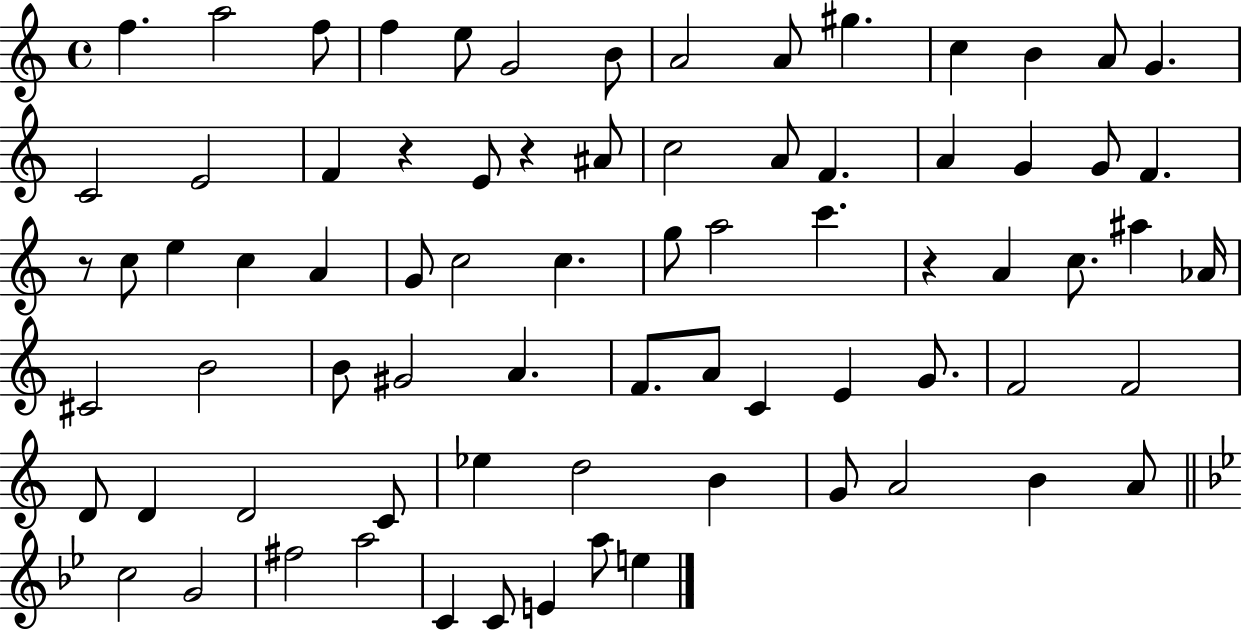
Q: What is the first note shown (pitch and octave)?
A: F5